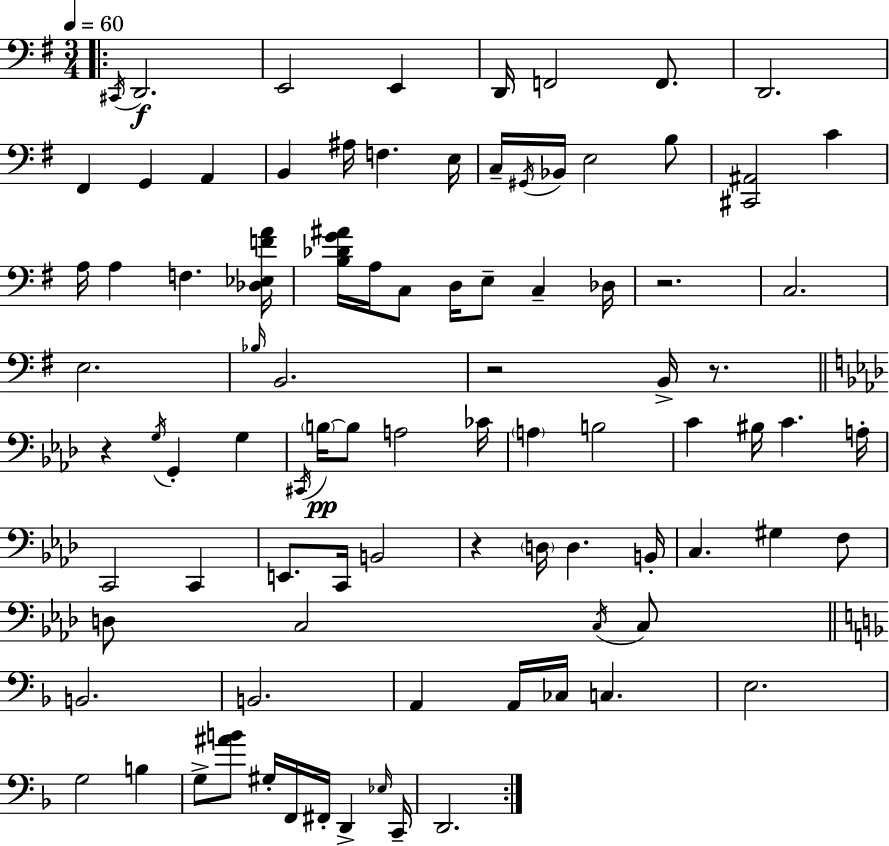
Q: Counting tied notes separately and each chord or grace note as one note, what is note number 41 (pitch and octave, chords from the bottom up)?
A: G3